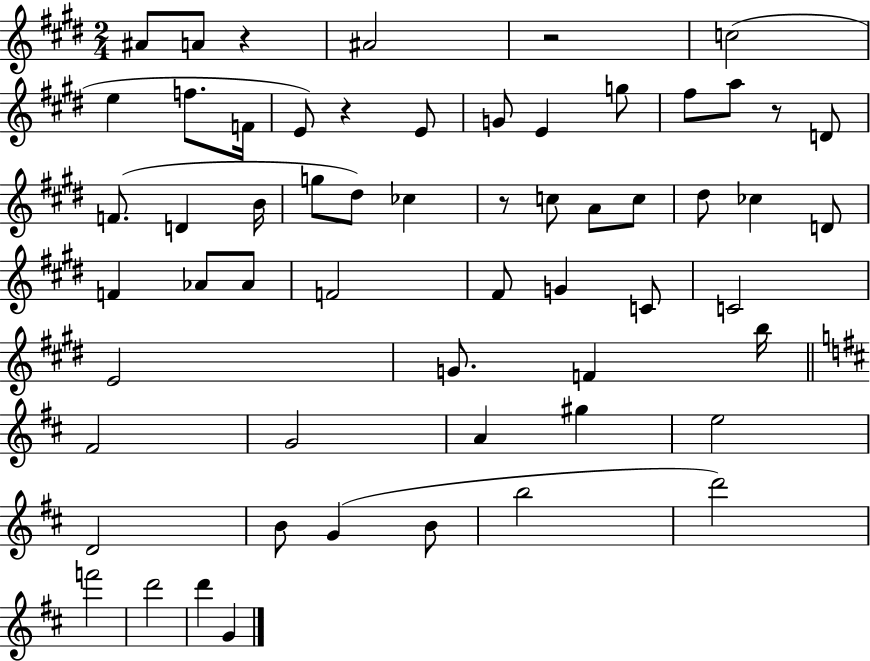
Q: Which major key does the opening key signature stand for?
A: E major